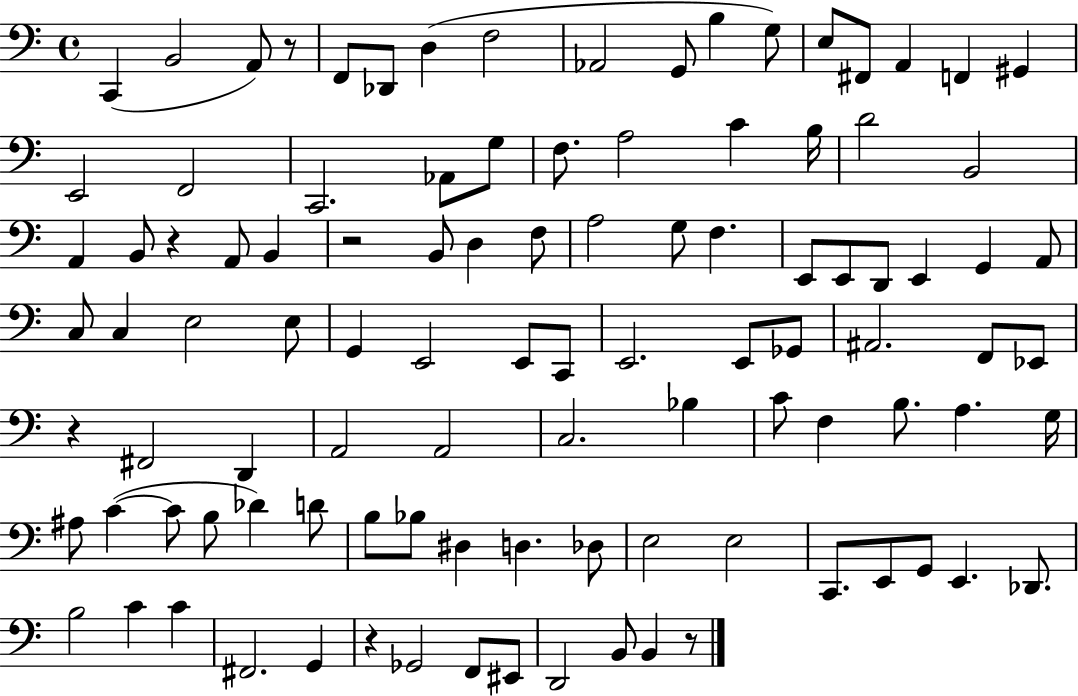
C2/q B2/h A2/e R/e F2/e Db2/e D3/q F3/h Ab2/h G2/e B3/q G3/e E3/e F#2/e A2/q F2/q G#2/q E2/h F2/h C2/h. Ab2/e G3/e F3/e. A3/h C4/q B3/s D4/h B2/h A2/q B2/e R/q A2/e B2/q R/h B2/e D3/q F3/e A3/h G3/e F3/q. E2/e E2/e D2/e E2/q G2/q A2/e C3/e C3/q E3/h E3/e G2/q E2/h E2/e C2/e E2/h. E2/e Gb2/e A#2/h. F2/e Eb2/e R/q F#2/h D2/q A2/h A2/h C3/h. Bb3/q C4/e F3/q B3/e. A3/q. G3/s A#3/e C4/q C4/e B3/e Db4/q D4/e B3/e Bb3/e D#3/q D3/q. Db3/e E3/h E3/h C2/e. E2/e G2/e E2/q. Db2/e. B3/h C4/q C4/q F#2/h. G2/q R/q Gb2/h F2/e E#2/e D2/h B2/e B2/q R/e